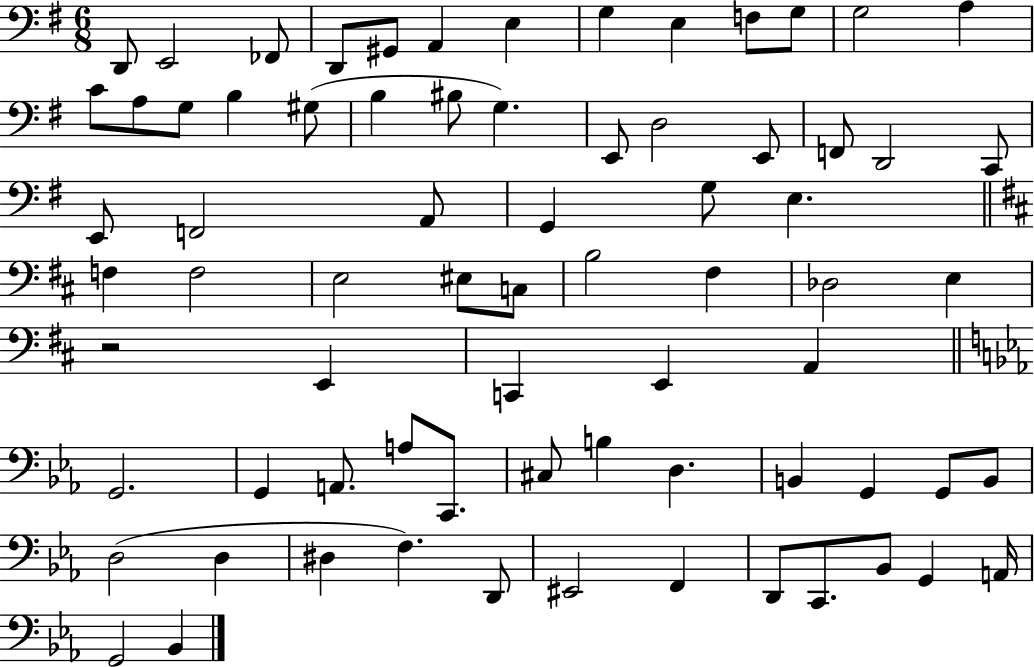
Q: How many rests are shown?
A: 1